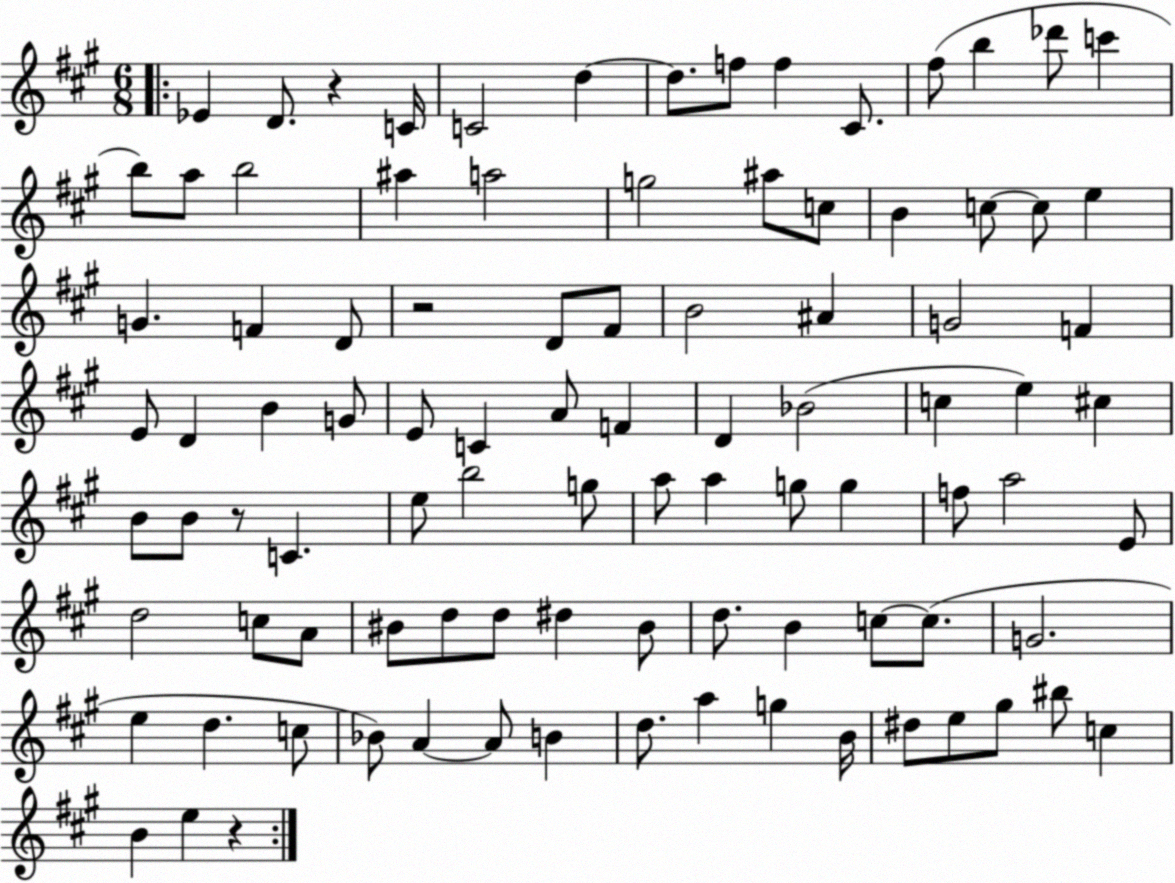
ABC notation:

X:1
T:
M:6/8
L:1/8
K:A
|: _E2 D3/2 z2 =C/2 | =C4 d2- | d3/2 =f =f2 C3/2 | (f b2 _d' =c'2 |
b) a b4 | ^a2 =a4 | =g4 ^a =c | B2 =c- =c e2 |
=G3 =F2 D | z4 D F | B4 ^A2 | =G4 =F2 |
E D2 B2 =G | E =C2 A =F2 | D2 (_B4 | =c2 e2) ^c2 |
B B z =C3 | e b4 =g | a a2 =g =g2 | =f a4 E |
d4 =c A | ^B d d ^d2 ^B | d3/2 B2 =c- (=c3/2 | =G6 |
e2 d3 =c | _B) A2- A =B2 | d3/2 a2 =g2 B/2 | ^d e g ^b =c2 |
B2 e2 z2 :|